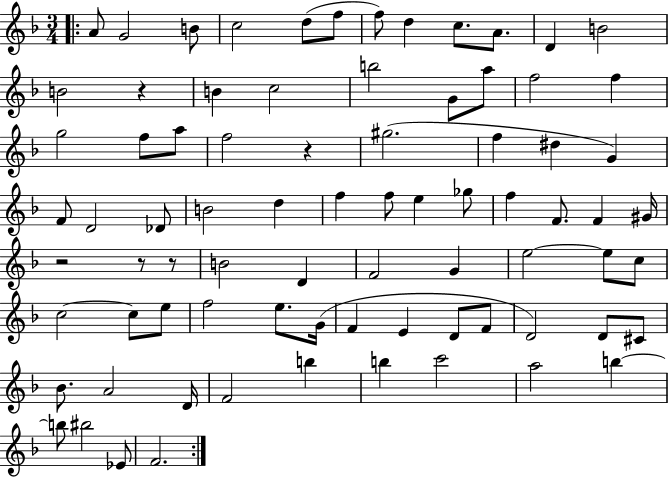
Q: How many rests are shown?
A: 5